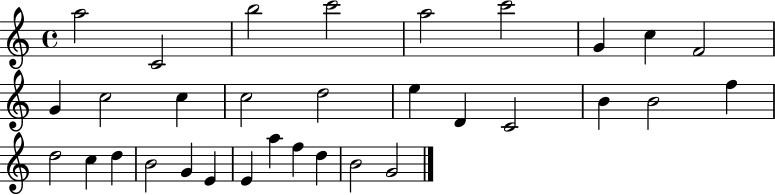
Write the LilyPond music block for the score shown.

{
  \clef treble
  \time 4/4
  \defaultTimeSignature
  \key c \major
  a''2 c'2 | b''2 c'''2 | a''2 c'''2 | g'4 c''4 f'2 | \break g'4 c''2 c''4 | c''2 d''2 | e''4 d'4 c'2 | b'4 b'2 f''4 | \break d''2 c''4 d''4 | b'2 g'4 e'4 | e'4 a''4 f''4 d''4 | b'2 g'2 | \break \bar "|."
}